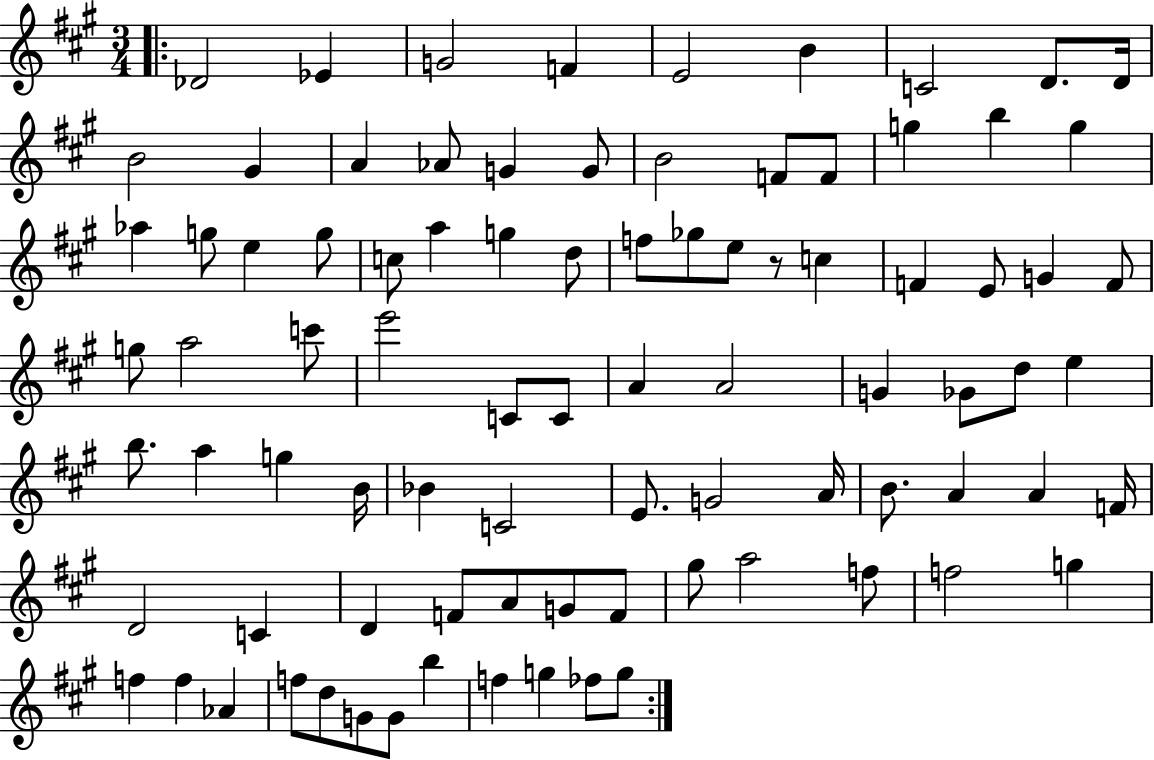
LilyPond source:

{
  \clef treble
  \numericTimeSignature
  \time 3/4
  \key a \major
  \repeat volta 2 { \bar ".|:" des'2 ees'4 | g'2 f'4 | e'2 b'4 | c'2 d'8. d'16 | \break b'2 gis'4 | a'4 aes'8 g'4 g'8 | b'2 f'8 f'8 | g''4 b''4 g''4 | \break aes''4 g''8 e''4 g''8 | c''8 a''4 g''4 d''8 | f''8 ges''8 e''8 r8 c''4 | f'4 e'8 g'4 f'8 | \break g''8 a''2 c'''8 | e'''2 c'8 c'8 | a'4 a'2 | g'4 ges'8 d''8 e''4 | \break b''8. a''4 g''4 b'16 | bes'4 c'2 | e'8. g'2 a'16 | b'8. a'4 a'4 f'16 | \break d'2 c'4 | d'4 f'8 a'8 g'8 f'8 | gis''8 a''2 f''8 | f''2 g''4 | \break f''4 f''4 aes'4 | f''8 d''8 g'8 g'8 b''4 | f''4 g''4 fes''8 g''8 | }
}